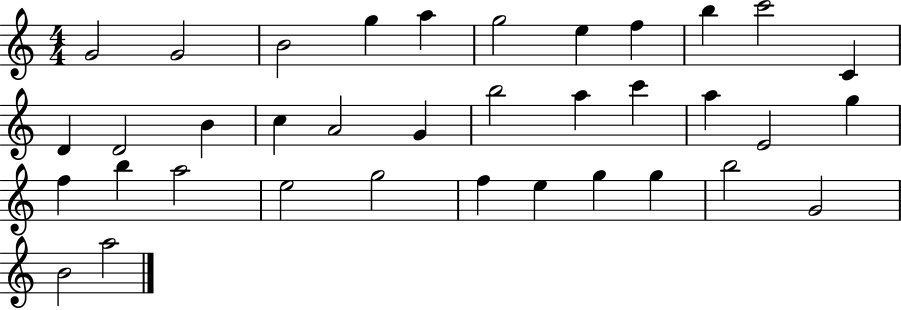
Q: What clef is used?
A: treble